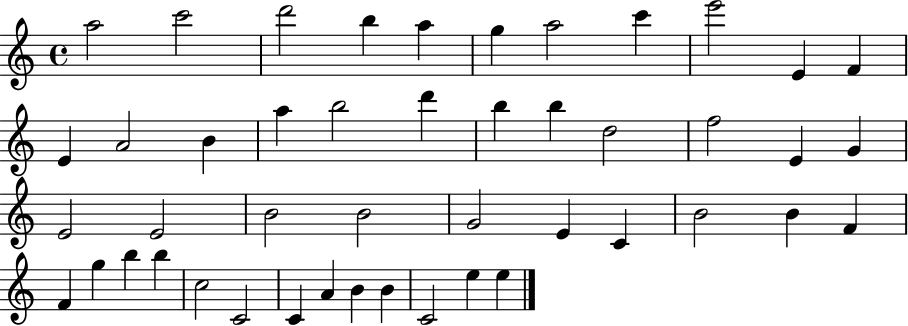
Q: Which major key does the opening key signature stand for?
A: C major